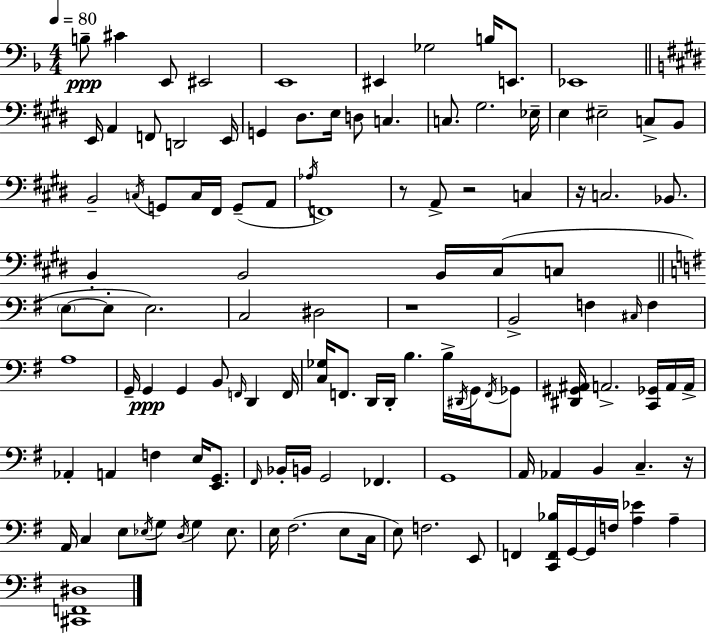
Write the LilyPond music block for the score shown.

{
  \clef bass
  \numericTimeSignature
  \time 4/4
  \key d \minor
  \tempo 4 = 80
  b8--\ppp cis'4 e,8 eis,2 | e,1 | eis,4 ges2 b16 e,8. | ees,1 | \break \bar "||" \break \key e \major e,16 a,4 f,8 d,2 e,16 | g,4 dis8. e16 d8 c4. | c8. gis2. ees16-- | e4 eis2-- c8-> b,8 | \break b,2-- \acciaccatura { c16 } g,8 c16 fis,16 g,8--( a,8 | \acciaccatura { aes16 }) f,1 | r8 a,8-> r2 c4 | r16 c2. bes,8. | \break b,4-. b,2 b,16 cis16( c8 | \bar "||" \break \key e \minor \parenthesize e8~ e8-. e2.) | c2 dis2 | r1 | b,2-> f4 \grace { cis16 } f4 | \break a1 | g,16-- g,4\ppp g,4 b,8 \grace { f,16 } d,4 f,16 | <c ges>16 f,8. d,16 d,16-. b4. b16-> \acciaccatura { dis,16 } g,16 \acciaccatura { f,16 } ges,8 | <dis, gis, ais,>16 a,2.-> <c, ges,>16 a,16 a,16-> | \break aes,4-. a,4 f4 e16 <e, g,>8. | \grace { fis,16 } bes,16-. b,16 g,2 fes,4. | g,1 | a,16 aes,4 b,4 c4.-- r16 | \break a,16 c4 e8 \acciaccatura { ees16 } g8 \acciaccatura { d16 } g4 ees8. | e16 fis2.( e8 c16 | e8) f2. e,8 | f,4 <c, f, bes>16 g,16~ g,16 f16 <a ees'>4 a4-- | \break <cis, f, dis>1 | \bar "|."
}